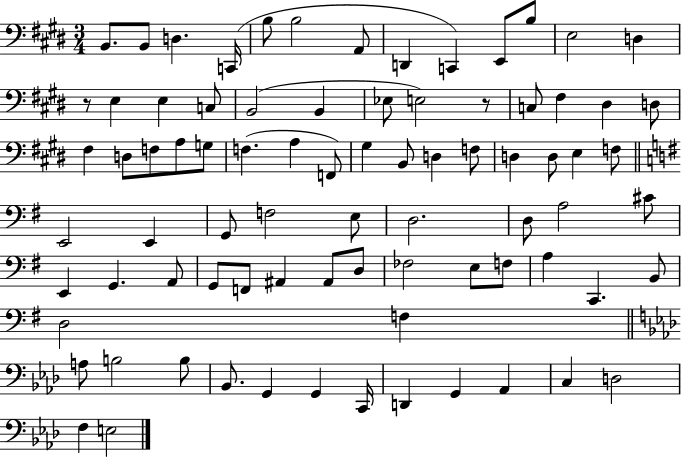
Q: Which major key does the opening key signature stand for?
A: E major